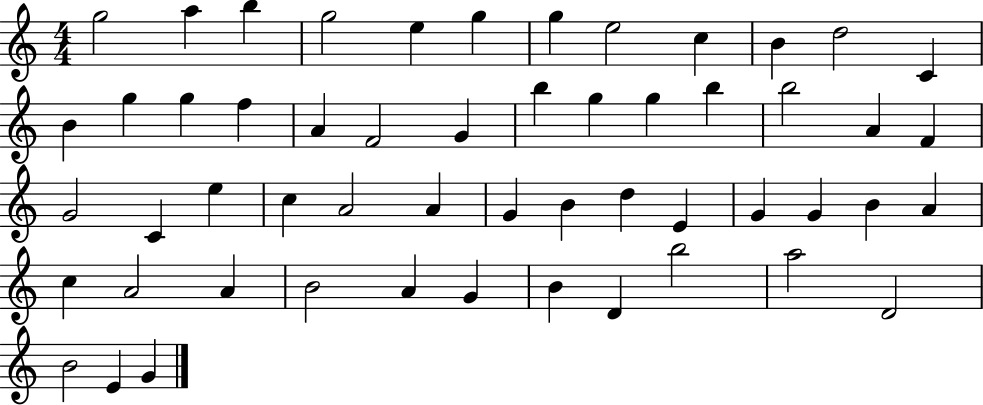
{
  \clef treble
  \numericTimeSignature
  \time 4/4
  \key c \major
  g''2 a''4 b''4 | g''2 e''4 g''4 | g''4 e''2 c''4 | b'4 d''2 c'4 | \break b'4 g''4 g''4 f''4 | a'4 f'2 g'4 | b''4 g''4 g''4 b''4 | b''2 a'4 f'4 | \break g'2 c'4 e''4 | c''4 a'2 a'4 | g'4 b'4 d''4 e'4 | g'4 g'4 b'4 a'4 | \break c''4 a'2 a'4 | b'2 a'4 g'4 | b'4 d'4 b''2 | a''2 d'2 | \break b'2 e'4 g'4 | \bar "|."
}